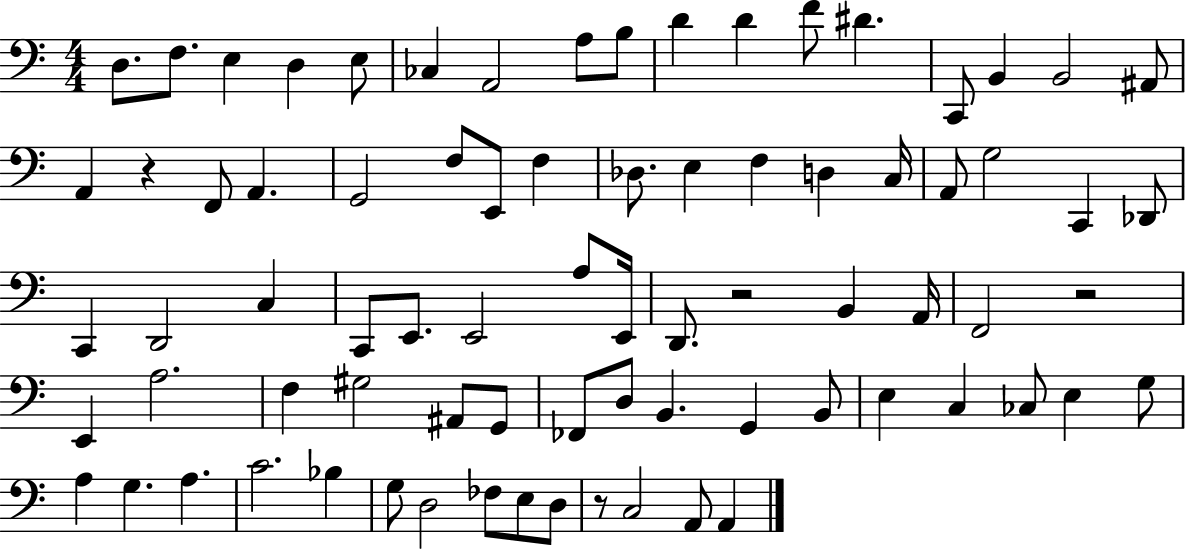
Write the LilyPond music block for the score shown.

{
  \clef bass
  \numericTimeSignature
  \time 4/4
  \key c \major
  d8. f8. e4 d4 e8 | ces4 a,2 a8 b8 | d'4 d'4 f'8 dis'4. | c,8 b,4 b,2 ais,8 | \break a,4 r4 f,8 a,4. | g,2 f8 e,8 f4 | des8. e4 f4 d4 c16 | a,8 g2 c,4 des,8 | \break c,4 d,2 c4 | c,8 e,8. e,2 a8 e,16 | d,8. r2 b,4 a,16 | f,2 r2 | \break e,4 a2. | f4 gis2 ais,8 g,8 | fes,8 d8 b,4. g,4 b,8 | e4 c4 ces8 e4 g8 | \break a4 g4. a4. | c'2. bes4 | g8 d2 fes8 e8 d8 | r8 c2 a,8 a,4 | \break \bar "|."
}